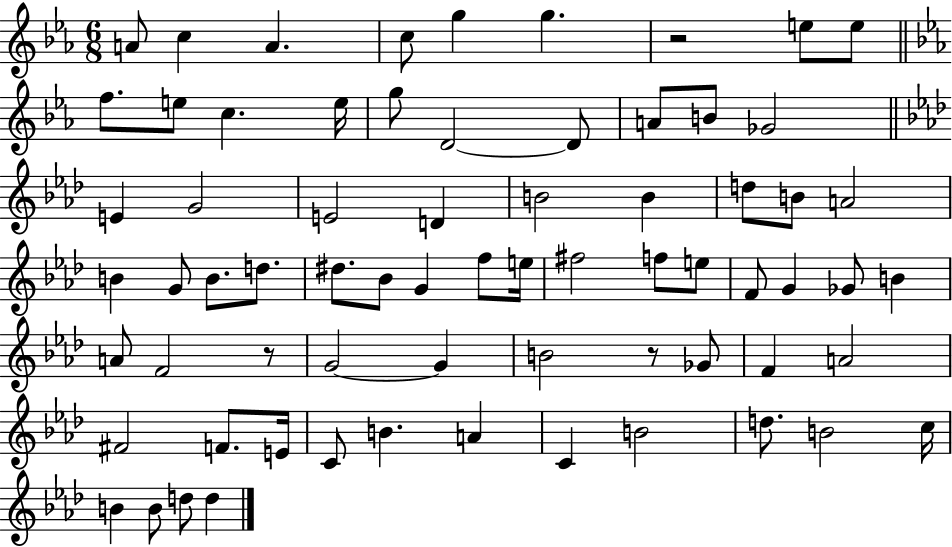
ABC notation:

X:1
T:
M:6/8
L:1/8
K:Eb
=A c2 =A3 | c g2 g3 | z4 =e =e ||
K:Eb
f3/2 =e c3 =e/2 | g D4- D | =A =B _G4 ||
K:Ab
=E2 G4 | =E4 =D2 | =B4 =B2 | =d =B =A4 |
=B2 G =B3/2 =d3/2 | ^d3/2 B G2 f =e/2 | ^f4 =f =e | F G2 _G =B2 |
=A F4 z | G4- G2 | =B4 z _G | F2 =A4 |
^F4 =F3/2 =E/2 | C =B3 =A2 | C2 =B4 | =d3/2 =B4 c/2 |
=B2 =B =d =d2 |]